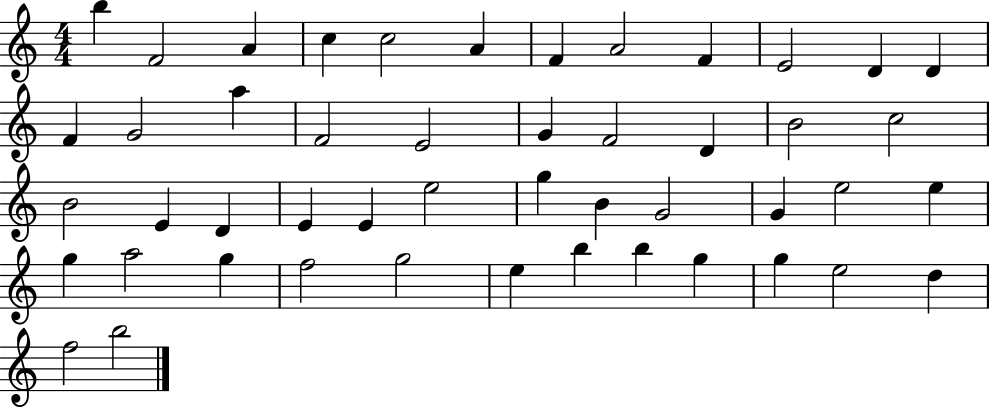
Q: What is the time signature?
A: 4/4